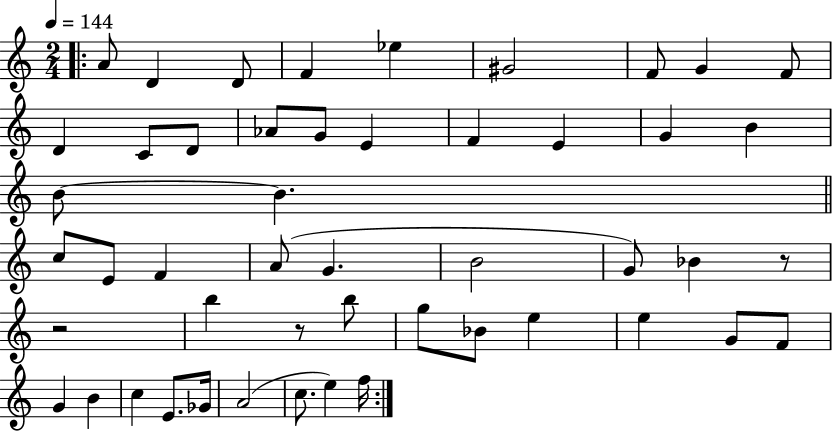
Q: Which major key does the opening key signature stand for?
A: C major